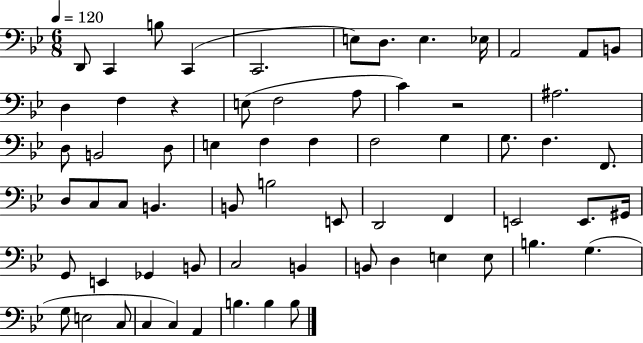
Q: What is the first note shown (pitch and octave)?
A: D2